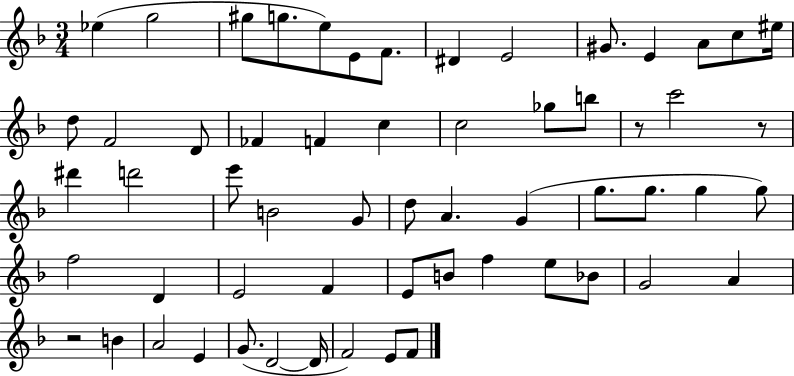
X:1
T:
M:3/4
L:1/8
K:F
(_e2 g4 | ^g =g3/2 e) E F3/2 | ^D2 E4 | ^G3/2 E2 A c ^e/2 |
d F4 D | _F2 =F2 c2 | c4 _g =b | z c'4 z |
^d'2 =d'4 | e' =B4 G | d A3 (G2 | g3/2 g3/2 g2 g) |
f4 D2 | E4 F2 | E =B f2 e _B | G4 A2 |
z4 =B2 | A4 E2 | (G3/2 D4- D/2 | F4) E F |]